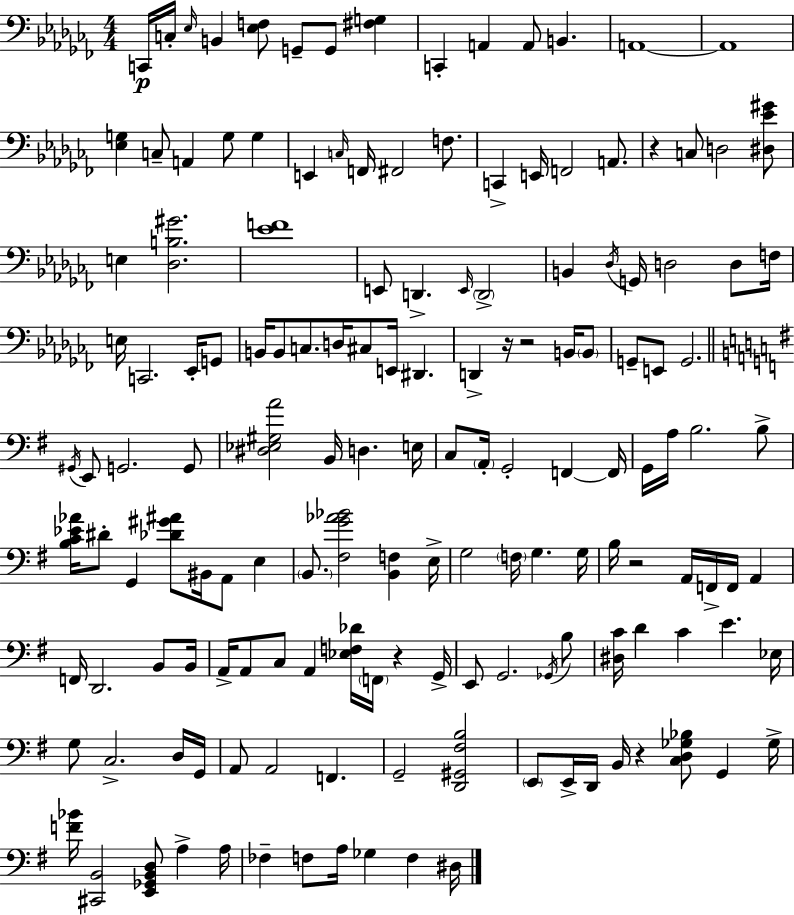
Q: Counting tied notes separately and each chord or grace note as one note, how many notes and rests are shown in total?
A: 151